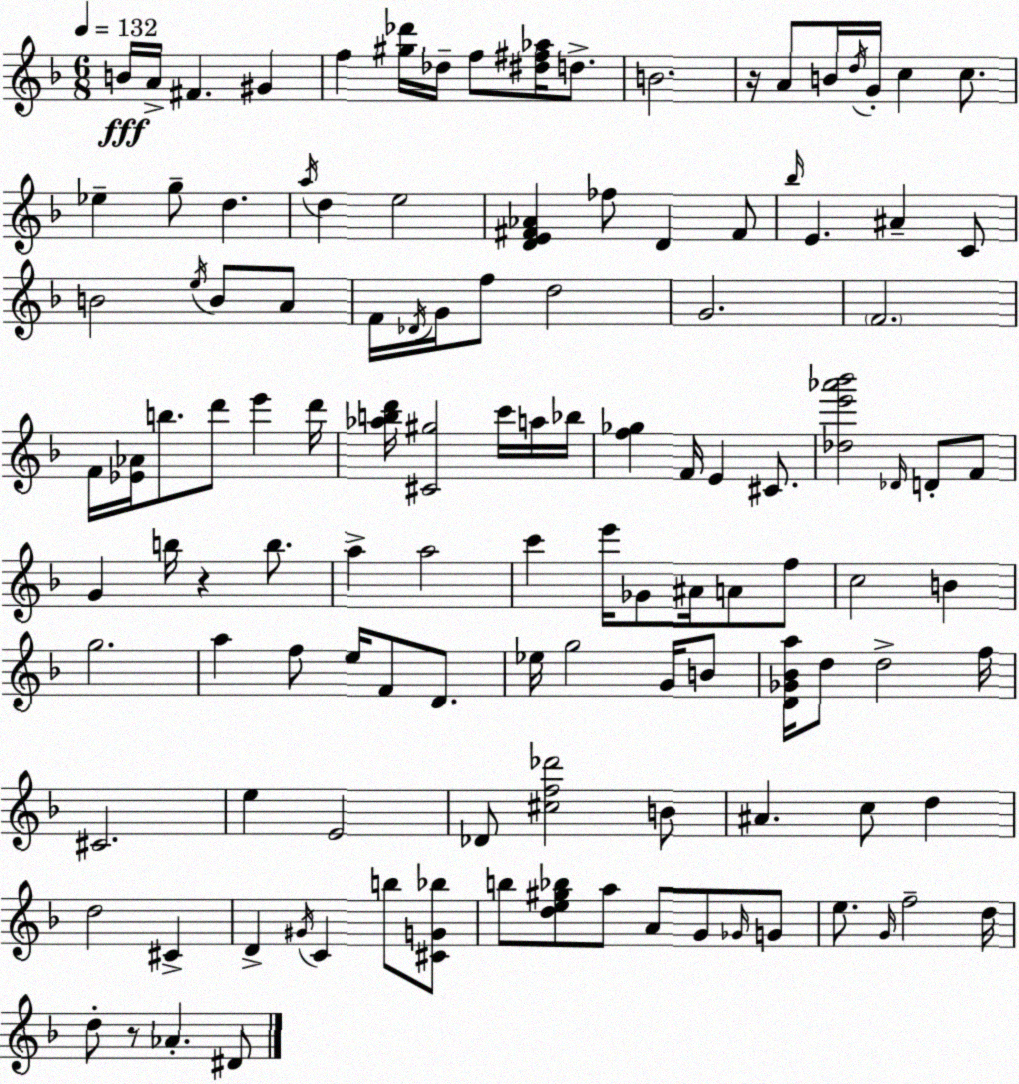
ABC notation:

X:1
T:
M:6/8
L:1/8
Q:1/4=132
K:F
!fff!=B/2 !accent!A/2 ^F3 ^G2 | f2 [^g_d']/2 !tenuto!_d/2 f [^d^f_a]/2 !accent!=d3/2 | =B6 | z/2 A =B/2 {/d/2} .G/2 c2 c3/2 |
!tenuto!_e2 !tenuto!g d3 | {/a/2} d2 e4 | [DE^F_A]2 _f D2 ^F | {b/2} E3 !tenuto!^A2 C |
=B4 {/e/2} =B A | F/2 {/_D/2} G/2 f =d4 | G6 | F6 |
F/2 [_E_A]/2 =b3/2 d' =e'2 d'/2 | [_a=bd']/2 [^C^g]4 =c'/2 =a/2 _b/2 | [f_g]2 F/2 E2 ^C3/2 | [_de'_a'b']4 {_D/2} .=D F |
G2 =b/2 z2 =b3/2 | !accent!a2 a4 | c'2 e'/2 _G ^A/2 =A f | c4 =B2 |
g6 | a2 f e/2 F D3/2 | _e/2 g4 G/2 =B | [D_GBa]/2 d !accent!d4 f/2 |
^C6 | e2 E4 | _D [^cf_d']4 =B | ^A3 c d2 |
d4 !accent!^C2 | !accent!D2 {/^G/2} C2 =b [^C=G_b] | =b [de^g_b] a A =G {_G/2} =G | e3/2 {G/2} !tenuto!f4 d/2 |
.d z ._A3 ^D |]